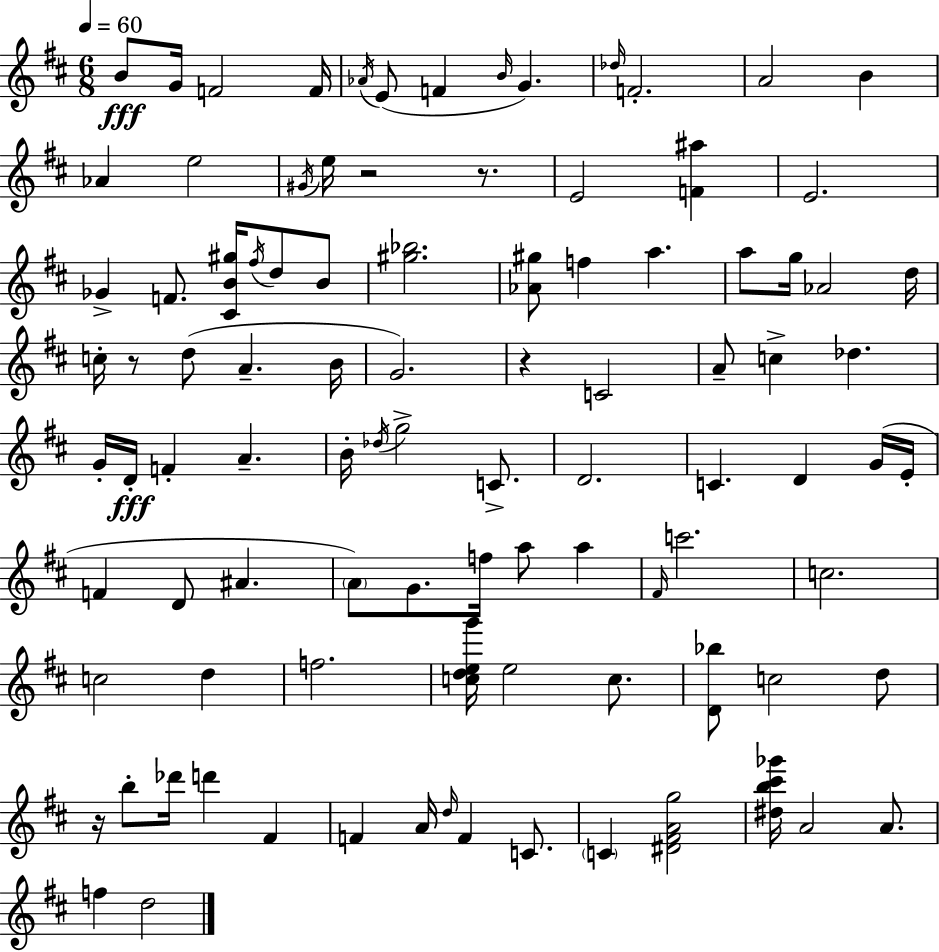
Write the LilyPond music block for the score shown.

{
  \clef treble
  \numericTimeSignature
  \time 6/8
  \key d \major
  \tempo 4 = 60
  b'8\fff g'16 f'2 f'16 | \acciaccatura { aes'16 } e'8( f'4 \grace { b'16 } g'4.) | \grace { des''16 } f'2.-. | a'2 b'4 | \break aes'4 e''2 | \acciaccatura { gis'16 } e''16 r2 r8. | e'2 <f' ais''>4 | e'2. | \break ges'4-> f'8. <cis' b' gis''>16 \acciaccatura { fis''16 } d''8 b'8 | <gis'' bes''>2. | <aes' gis''>8 f''4 a''4. | a''8 g''16 aes'2 d''16 | \break c''16-. r8 d''8( a'4.-- b'16 | g'2.) | r4 c'2 | a'8-- c''4-> des''4. | \break g'16-. d'16-.\fff f'4-. a'4.-- | b'16-. \acciaccatura { des''16 } g''2-> c'8.-> | d'2. | c'4. d'4 g'16( e'16-. | \break f'4 d'8 ais'4. | \parenthesize a'8) g'8. f''16 a''8 a''4 | \grace { fis'16 } c'''2. | c''2. | \break c''2 d''4 | f''2. | <c'' d'' e'' g'''>16 e''2 c''8. | <d' bes''>8 c''2 d''8 | \break r16 b''8-. des'''16 d'''4 fis'4 | f'4 a'16 \grace { d''16 } f'4 c'8. | \parenthesize c'4 <dis' fis' a' g''>2 | <dis'' b'' cis''' ges'''>16 a'2 a'8. | \break f''4 d''2 | \bar "|."
}